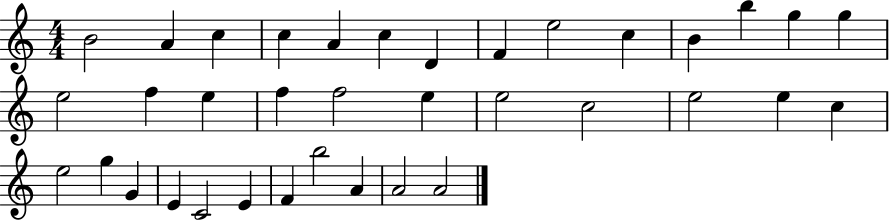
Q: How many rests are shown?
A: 0